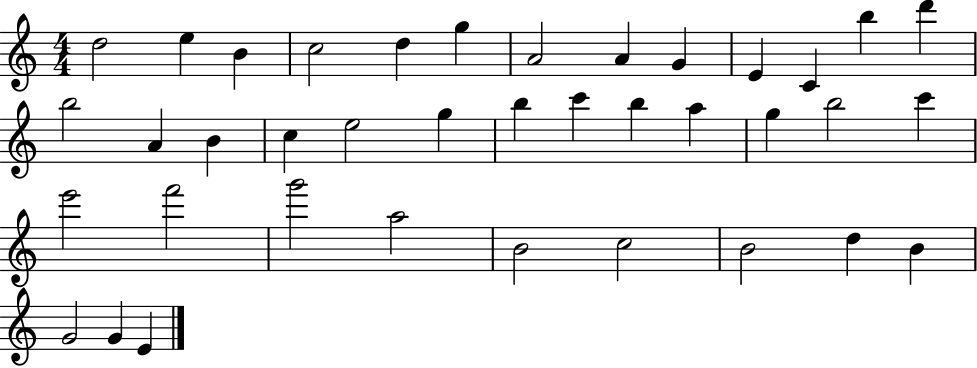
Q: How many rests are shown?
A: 0